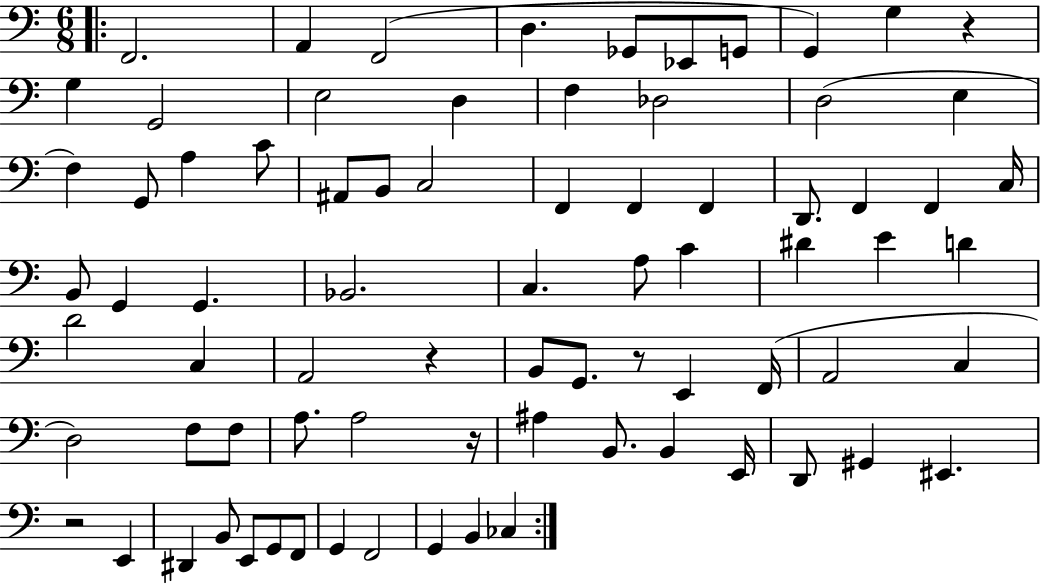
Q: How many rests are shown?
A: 5